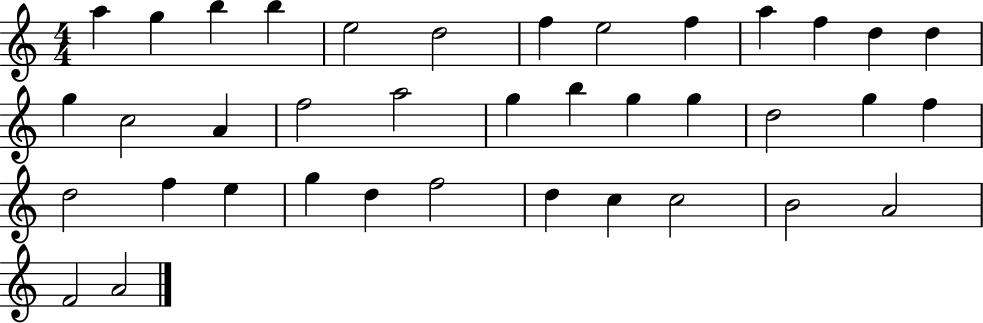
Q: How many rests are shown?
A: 0